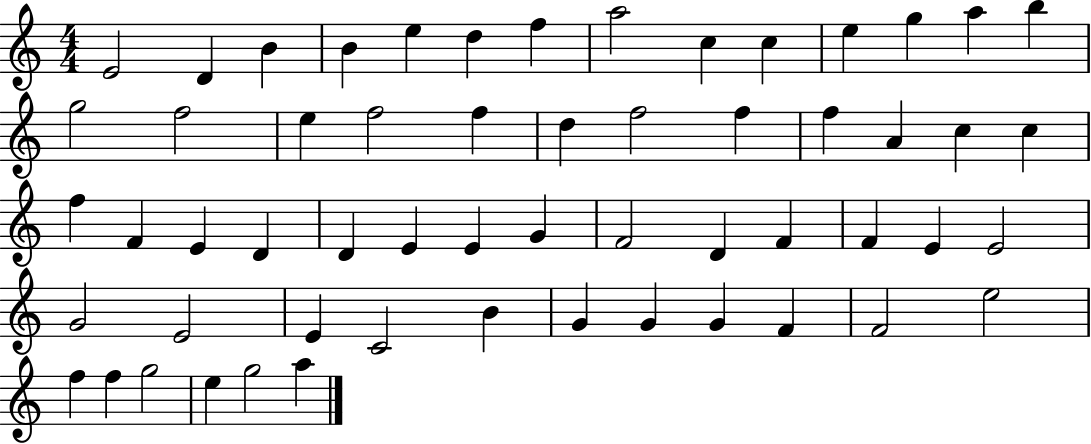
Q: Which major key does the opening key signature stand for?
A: C major